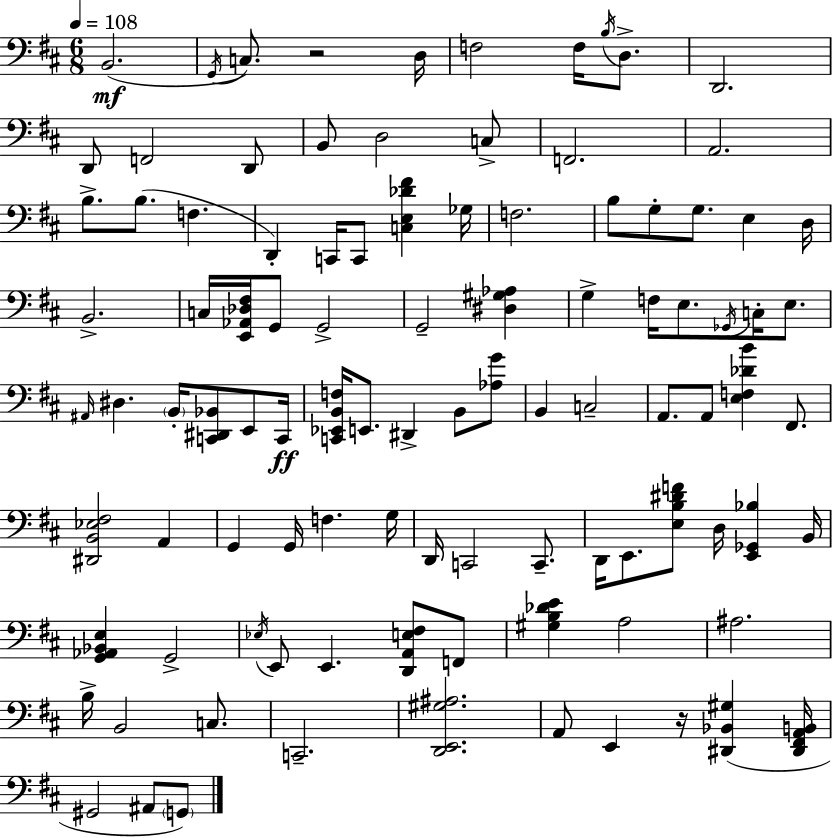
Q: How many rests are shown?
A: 2